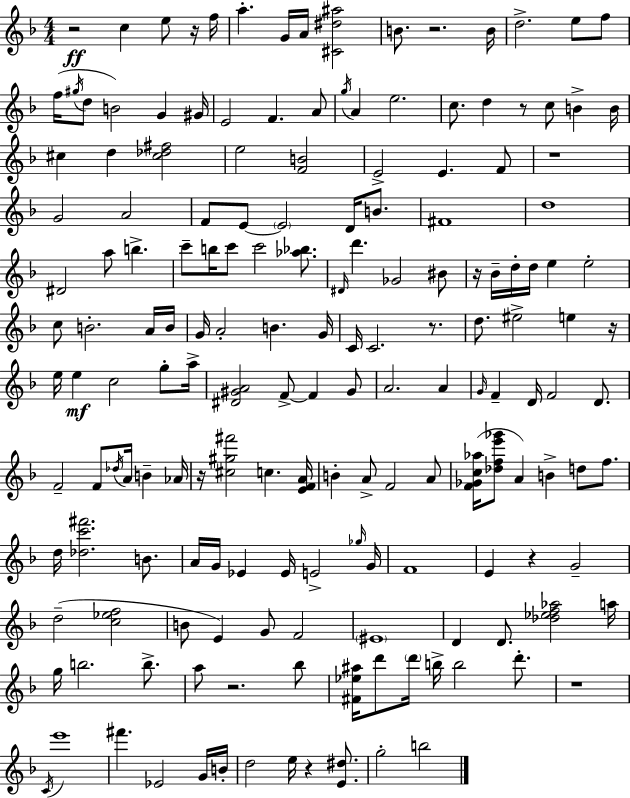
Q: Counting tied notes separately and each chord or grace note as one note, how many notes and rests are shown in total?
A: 170